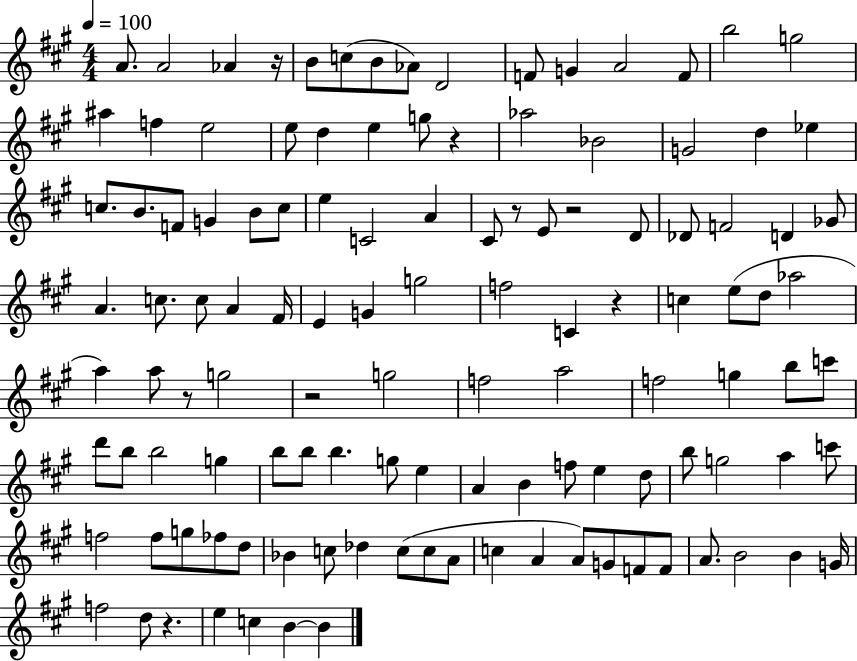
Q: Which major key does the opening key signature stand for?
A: A major